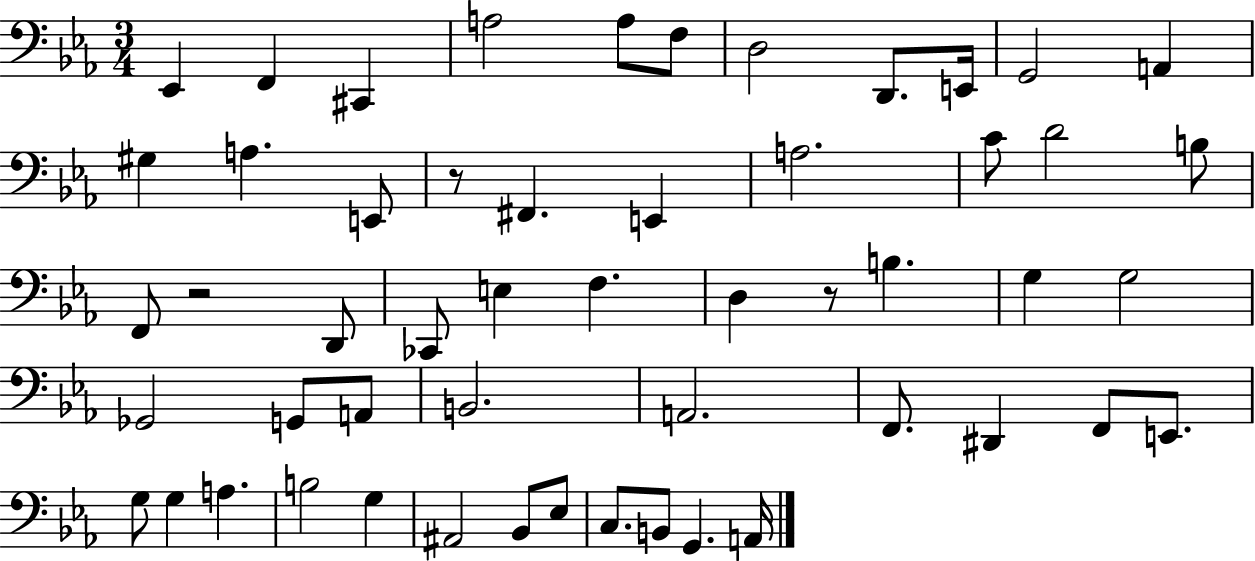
{
  \clef bass
  \numericTimeSignature
  \time 3/4
  \key ees \major
  ees,4 f,4 cis,4 | a2 a8 f8 | d2 d,8. e,16 | g,2 a,4 | \break gis4 a4. e,8 | r8 fis,4. e,4 | a2. | c'8 d'2 b8 | \break f,8 r2 d,8 | ces,8 e4 f4. | d4 r8 b4. | g4 g2 | \break ges,2 g,8 a,8 | b,2. | a,2. | f,8. dis,4 f,8 e,8. | \break g8 g4 a4. | b2 g4 | ais,2 bes,8 ees8 | c8. b,8 g,4. a,16 | \break \bar "|."
}